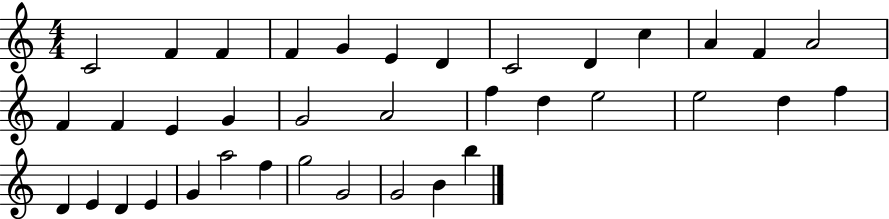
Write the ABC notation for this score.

X:1
T:
M:4/4
L:1/8
K:C
C4 F2 F2 | F2 G2 E2 D2 | C4 D2 c2 | A2 F2 A4 |
F2 F2 E2 G2 | G4 A4 | f2 d2 e4 | e4 d2 f2 |
D2 E2 D2 E2 | G2 a4 f2 | g4 G4 | G4 B2 b2 |]